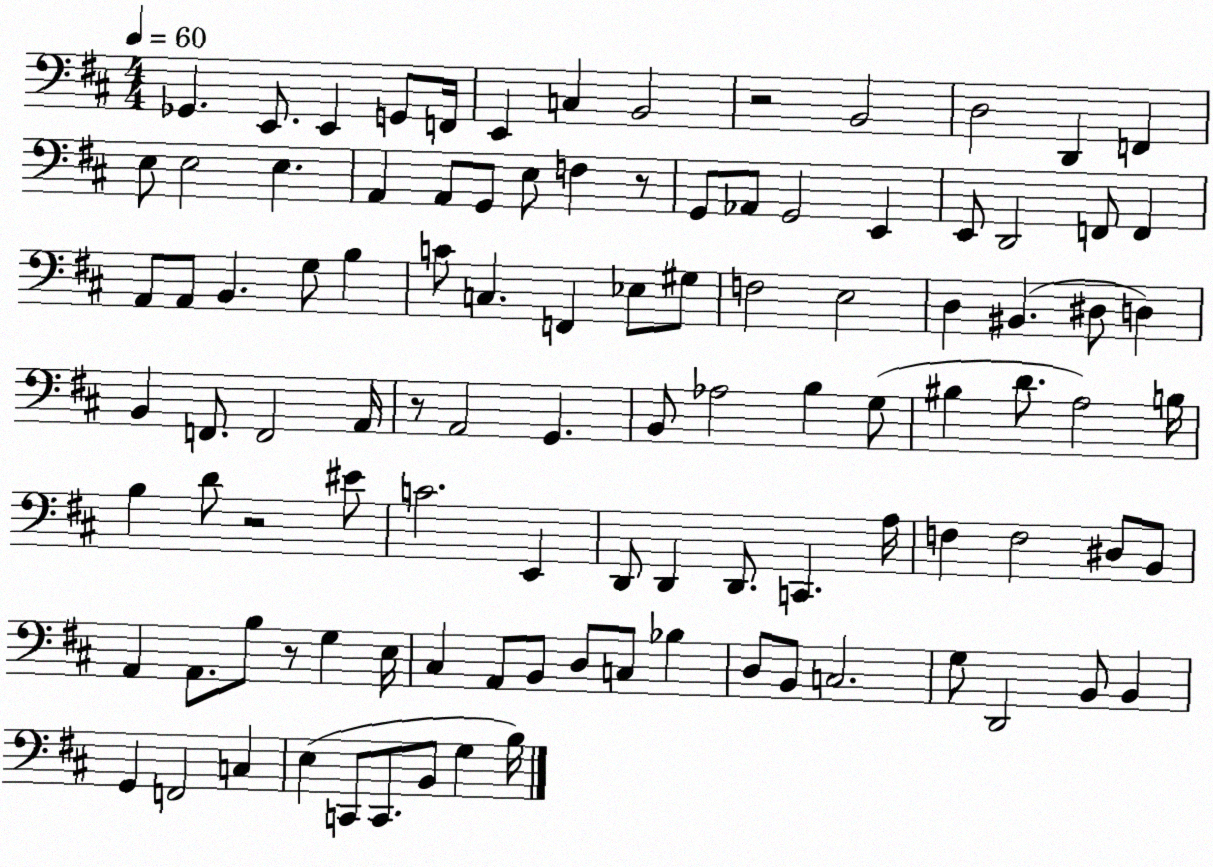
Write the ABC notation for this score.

X:1
T:
M:4/4
L:1/8
Q:1/4=60
K:D clef=bass
_G,,3 E,,3/2 E,,2 =G,, =F,,/2 | E,,2 =C,2 B,,4 | z4 B,,4 | D,4 D,,2 =F,,2 |
E, E,4 E,3 | A,,2 A,, G,, E, =F,2 z | G,, _A,, G,,4 E,,2 | E,, D,,4 =F,, =F,,2 |
A,, A,, B,,3 G, B,2 | =C =C,3 =F,,2 _E, ^G, | =F,4 E,4 | D,2 (^B,,3 ^D, =D,2) |
B,,2 =F,,3/2 =F,,4 A,,/2 | z A,,4 G,,3 | B,, _A,4 B,2 (G, | ^B,2 D3/2 A,4) =B,/2 |
B,2 D z4 ^E | =C6 E,,2 | D,, D,,2 D,,3/2 =C,,3 A,/2 | =F,2 =F,4 ^D, B,, |
A,,2 A,,3/2 B, z G,2 E,/2 | C,2 A,, B,, D, =C, _B,2 | D, B,, =C,6 | G, D,,4 B,, B,,2 |
G,,2 =F,,4 =C,2 | (E,2 =C,, =C,,3/2 B,, G,2 B,/2) |]